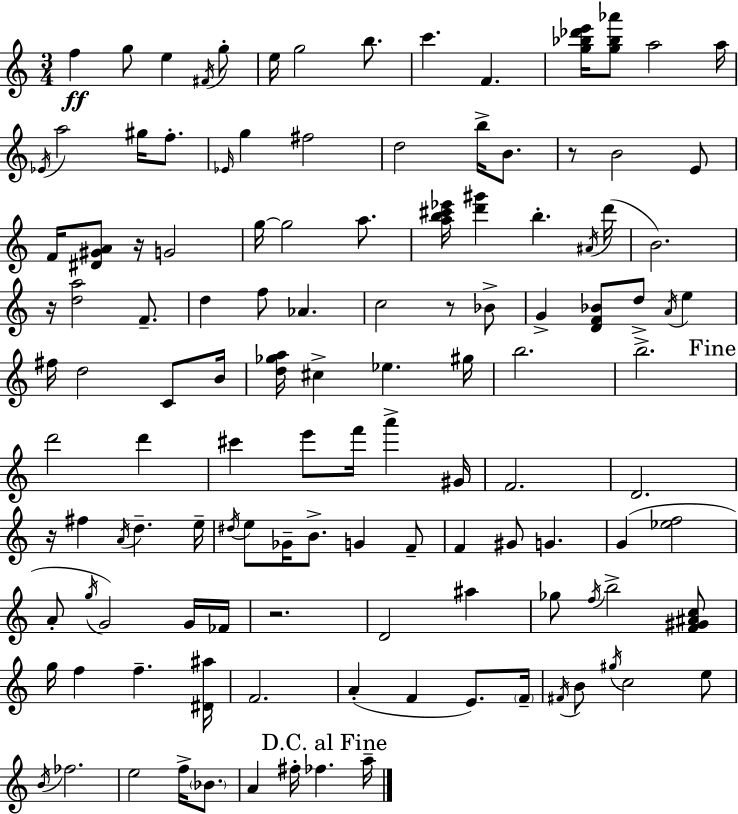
F5/q G5/e E5/q {F#4/s} G5/e E5/s G5/h B5/e. C6/q. F4/q. [G5,Bb5,Db6,E6]/s [G5,Bb5,Ab6]/e A5/h A5/s {Eb4/s} A5/h G#5/s F5/e. {Eb4/s} G5/q F#5/h D5/h B5/s B4/e. R/e B4/h E4/e F4/s [D#4,G#4,A4]/e R/s G4/h G5/s G5/h A5/e. [A5,B5,C#6,Eb6]/s [D6,G#6]/q B5/q. {A#4/s} D6/s B4/h. R/s [D5,A5]/h F4/e. D5/q F5/e Ab4/q. C5/h R/e Bb4/e G4/q [D4,F4,Bb4]/e D5/e {A4/s} E5/q F#5/s D5/h C4/e B4/s [D5,Gb5,A5]/s C#5/q Eb5/q. G#5/s B5/h. B5/h. D6/h D6/q C#6/q E6/e F6/s A6/q G#4/s F4/h. D4/h. R/s F#5/q {A4/s} D5/q. E5/s {D#5/s} E5/e Gb4/s B4/e. G4/q F4/e F4/q G#4/e G4/q. G4/q [Eb5,F5]/h A4/e {G5/s} G4/h G4/s Fb4/s R/h. D4/h A#5/q Gb5/e {F5/s} B5/h [F4,G#4,A#4,C5]/e G5/s F5/q F5/q. [D#4,A#5]/s F4/h. A4/q F4/q E4/e. F4/s {F#4/s} B4/e {G#5/s} C5/h E5/e {B4/s} Fb5/h. E5/h F5/s Bb4/e. A4/q F#5/s Fb5/q. A5/s